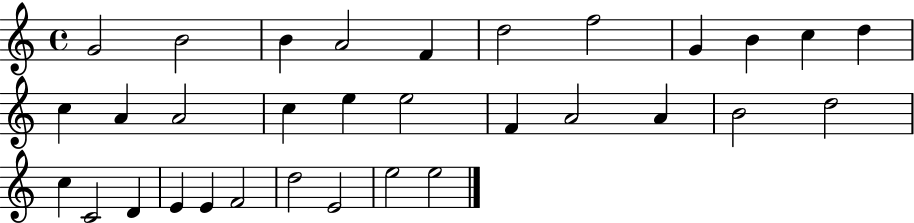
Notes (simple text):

G4/h B4/h B4/q A4/h F4/q D5/h F5/h G4/q B4/q C5/q D5/q C5/q A4/q A4/h C5/q E5/q E5/h F4/q A4/h A4/q B4/h D5/h C5/q C4/h D4/q E4/q E4/q F4/h D5/h E4/h E5/h E5/h